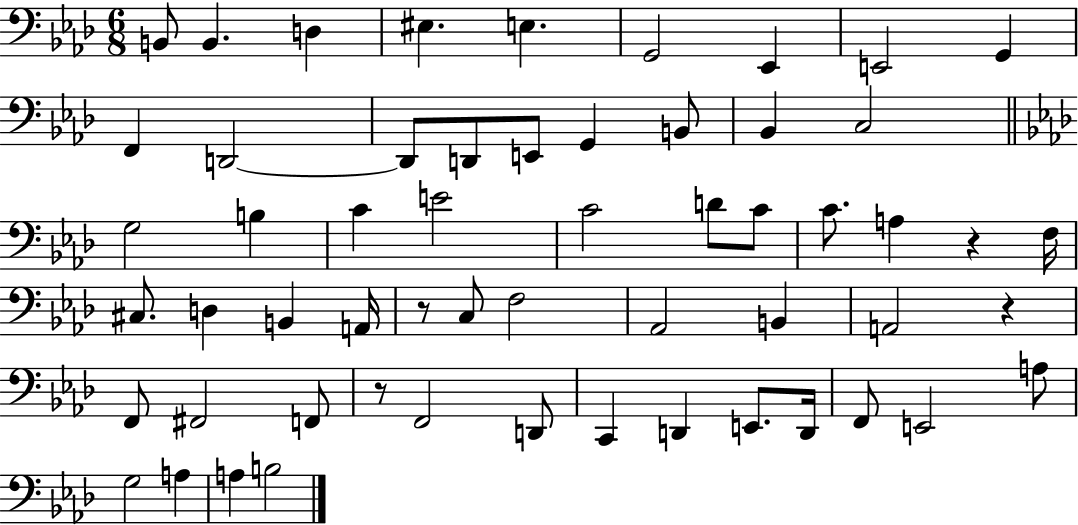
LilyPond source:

{
  \clef bass
  \numericTimeSignature
  \time 6/8
  \key aes \major
  b,8 b,4. d4 | eis4. e4. | g,2 ees,4 | e,2 g,4 | \break f,4 d,2~ | d,8 d,8 e,8 g,4 b,8 | bes,4 c2 | \bar "||" \break \key f \minor g2 b4 | c'4 e'2 | c'2 d'8 c'8 | c'8. a4 r4 f16 | \break cis8. d4 b,4 a,16 | r8 c8 f2 | aes,2 b,4 | a,2 r4 | \break f,8 fis,2 f,8 | r8 f,2 d,8 | c,4 d,4 e,8. d,16 | f,8 e,2 a8 | \break g2 a4 | a4 b2 | \bar "|."
}